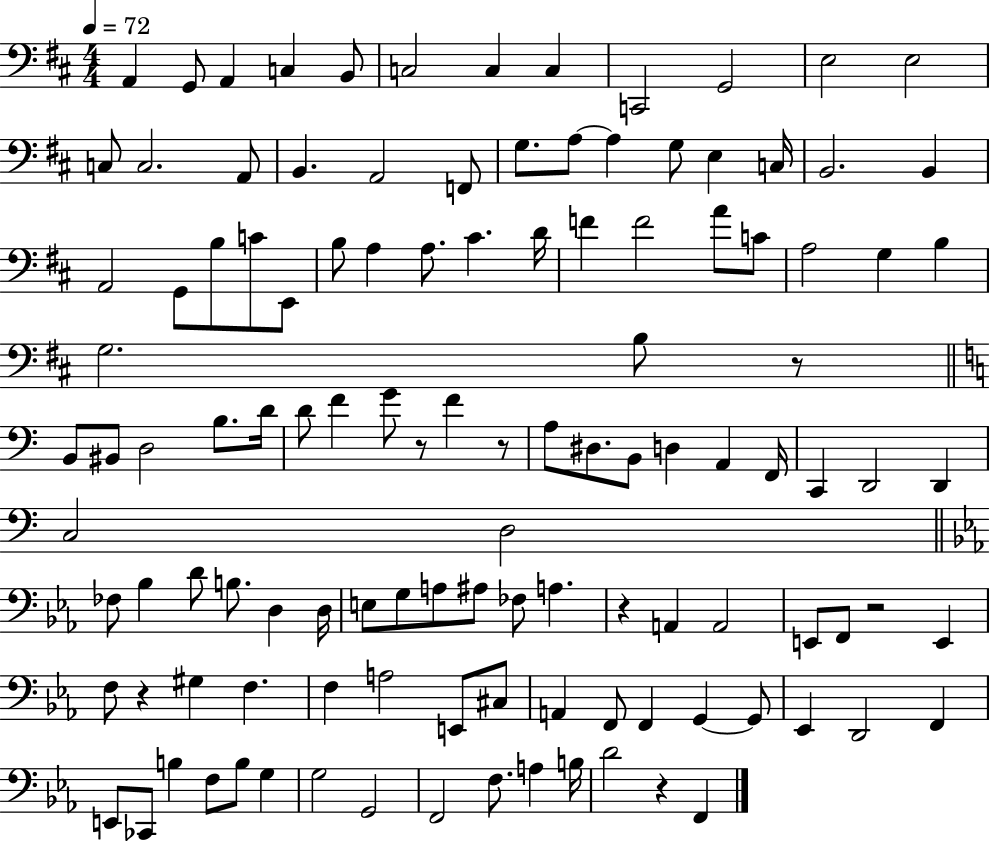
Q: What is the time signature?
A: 4/4